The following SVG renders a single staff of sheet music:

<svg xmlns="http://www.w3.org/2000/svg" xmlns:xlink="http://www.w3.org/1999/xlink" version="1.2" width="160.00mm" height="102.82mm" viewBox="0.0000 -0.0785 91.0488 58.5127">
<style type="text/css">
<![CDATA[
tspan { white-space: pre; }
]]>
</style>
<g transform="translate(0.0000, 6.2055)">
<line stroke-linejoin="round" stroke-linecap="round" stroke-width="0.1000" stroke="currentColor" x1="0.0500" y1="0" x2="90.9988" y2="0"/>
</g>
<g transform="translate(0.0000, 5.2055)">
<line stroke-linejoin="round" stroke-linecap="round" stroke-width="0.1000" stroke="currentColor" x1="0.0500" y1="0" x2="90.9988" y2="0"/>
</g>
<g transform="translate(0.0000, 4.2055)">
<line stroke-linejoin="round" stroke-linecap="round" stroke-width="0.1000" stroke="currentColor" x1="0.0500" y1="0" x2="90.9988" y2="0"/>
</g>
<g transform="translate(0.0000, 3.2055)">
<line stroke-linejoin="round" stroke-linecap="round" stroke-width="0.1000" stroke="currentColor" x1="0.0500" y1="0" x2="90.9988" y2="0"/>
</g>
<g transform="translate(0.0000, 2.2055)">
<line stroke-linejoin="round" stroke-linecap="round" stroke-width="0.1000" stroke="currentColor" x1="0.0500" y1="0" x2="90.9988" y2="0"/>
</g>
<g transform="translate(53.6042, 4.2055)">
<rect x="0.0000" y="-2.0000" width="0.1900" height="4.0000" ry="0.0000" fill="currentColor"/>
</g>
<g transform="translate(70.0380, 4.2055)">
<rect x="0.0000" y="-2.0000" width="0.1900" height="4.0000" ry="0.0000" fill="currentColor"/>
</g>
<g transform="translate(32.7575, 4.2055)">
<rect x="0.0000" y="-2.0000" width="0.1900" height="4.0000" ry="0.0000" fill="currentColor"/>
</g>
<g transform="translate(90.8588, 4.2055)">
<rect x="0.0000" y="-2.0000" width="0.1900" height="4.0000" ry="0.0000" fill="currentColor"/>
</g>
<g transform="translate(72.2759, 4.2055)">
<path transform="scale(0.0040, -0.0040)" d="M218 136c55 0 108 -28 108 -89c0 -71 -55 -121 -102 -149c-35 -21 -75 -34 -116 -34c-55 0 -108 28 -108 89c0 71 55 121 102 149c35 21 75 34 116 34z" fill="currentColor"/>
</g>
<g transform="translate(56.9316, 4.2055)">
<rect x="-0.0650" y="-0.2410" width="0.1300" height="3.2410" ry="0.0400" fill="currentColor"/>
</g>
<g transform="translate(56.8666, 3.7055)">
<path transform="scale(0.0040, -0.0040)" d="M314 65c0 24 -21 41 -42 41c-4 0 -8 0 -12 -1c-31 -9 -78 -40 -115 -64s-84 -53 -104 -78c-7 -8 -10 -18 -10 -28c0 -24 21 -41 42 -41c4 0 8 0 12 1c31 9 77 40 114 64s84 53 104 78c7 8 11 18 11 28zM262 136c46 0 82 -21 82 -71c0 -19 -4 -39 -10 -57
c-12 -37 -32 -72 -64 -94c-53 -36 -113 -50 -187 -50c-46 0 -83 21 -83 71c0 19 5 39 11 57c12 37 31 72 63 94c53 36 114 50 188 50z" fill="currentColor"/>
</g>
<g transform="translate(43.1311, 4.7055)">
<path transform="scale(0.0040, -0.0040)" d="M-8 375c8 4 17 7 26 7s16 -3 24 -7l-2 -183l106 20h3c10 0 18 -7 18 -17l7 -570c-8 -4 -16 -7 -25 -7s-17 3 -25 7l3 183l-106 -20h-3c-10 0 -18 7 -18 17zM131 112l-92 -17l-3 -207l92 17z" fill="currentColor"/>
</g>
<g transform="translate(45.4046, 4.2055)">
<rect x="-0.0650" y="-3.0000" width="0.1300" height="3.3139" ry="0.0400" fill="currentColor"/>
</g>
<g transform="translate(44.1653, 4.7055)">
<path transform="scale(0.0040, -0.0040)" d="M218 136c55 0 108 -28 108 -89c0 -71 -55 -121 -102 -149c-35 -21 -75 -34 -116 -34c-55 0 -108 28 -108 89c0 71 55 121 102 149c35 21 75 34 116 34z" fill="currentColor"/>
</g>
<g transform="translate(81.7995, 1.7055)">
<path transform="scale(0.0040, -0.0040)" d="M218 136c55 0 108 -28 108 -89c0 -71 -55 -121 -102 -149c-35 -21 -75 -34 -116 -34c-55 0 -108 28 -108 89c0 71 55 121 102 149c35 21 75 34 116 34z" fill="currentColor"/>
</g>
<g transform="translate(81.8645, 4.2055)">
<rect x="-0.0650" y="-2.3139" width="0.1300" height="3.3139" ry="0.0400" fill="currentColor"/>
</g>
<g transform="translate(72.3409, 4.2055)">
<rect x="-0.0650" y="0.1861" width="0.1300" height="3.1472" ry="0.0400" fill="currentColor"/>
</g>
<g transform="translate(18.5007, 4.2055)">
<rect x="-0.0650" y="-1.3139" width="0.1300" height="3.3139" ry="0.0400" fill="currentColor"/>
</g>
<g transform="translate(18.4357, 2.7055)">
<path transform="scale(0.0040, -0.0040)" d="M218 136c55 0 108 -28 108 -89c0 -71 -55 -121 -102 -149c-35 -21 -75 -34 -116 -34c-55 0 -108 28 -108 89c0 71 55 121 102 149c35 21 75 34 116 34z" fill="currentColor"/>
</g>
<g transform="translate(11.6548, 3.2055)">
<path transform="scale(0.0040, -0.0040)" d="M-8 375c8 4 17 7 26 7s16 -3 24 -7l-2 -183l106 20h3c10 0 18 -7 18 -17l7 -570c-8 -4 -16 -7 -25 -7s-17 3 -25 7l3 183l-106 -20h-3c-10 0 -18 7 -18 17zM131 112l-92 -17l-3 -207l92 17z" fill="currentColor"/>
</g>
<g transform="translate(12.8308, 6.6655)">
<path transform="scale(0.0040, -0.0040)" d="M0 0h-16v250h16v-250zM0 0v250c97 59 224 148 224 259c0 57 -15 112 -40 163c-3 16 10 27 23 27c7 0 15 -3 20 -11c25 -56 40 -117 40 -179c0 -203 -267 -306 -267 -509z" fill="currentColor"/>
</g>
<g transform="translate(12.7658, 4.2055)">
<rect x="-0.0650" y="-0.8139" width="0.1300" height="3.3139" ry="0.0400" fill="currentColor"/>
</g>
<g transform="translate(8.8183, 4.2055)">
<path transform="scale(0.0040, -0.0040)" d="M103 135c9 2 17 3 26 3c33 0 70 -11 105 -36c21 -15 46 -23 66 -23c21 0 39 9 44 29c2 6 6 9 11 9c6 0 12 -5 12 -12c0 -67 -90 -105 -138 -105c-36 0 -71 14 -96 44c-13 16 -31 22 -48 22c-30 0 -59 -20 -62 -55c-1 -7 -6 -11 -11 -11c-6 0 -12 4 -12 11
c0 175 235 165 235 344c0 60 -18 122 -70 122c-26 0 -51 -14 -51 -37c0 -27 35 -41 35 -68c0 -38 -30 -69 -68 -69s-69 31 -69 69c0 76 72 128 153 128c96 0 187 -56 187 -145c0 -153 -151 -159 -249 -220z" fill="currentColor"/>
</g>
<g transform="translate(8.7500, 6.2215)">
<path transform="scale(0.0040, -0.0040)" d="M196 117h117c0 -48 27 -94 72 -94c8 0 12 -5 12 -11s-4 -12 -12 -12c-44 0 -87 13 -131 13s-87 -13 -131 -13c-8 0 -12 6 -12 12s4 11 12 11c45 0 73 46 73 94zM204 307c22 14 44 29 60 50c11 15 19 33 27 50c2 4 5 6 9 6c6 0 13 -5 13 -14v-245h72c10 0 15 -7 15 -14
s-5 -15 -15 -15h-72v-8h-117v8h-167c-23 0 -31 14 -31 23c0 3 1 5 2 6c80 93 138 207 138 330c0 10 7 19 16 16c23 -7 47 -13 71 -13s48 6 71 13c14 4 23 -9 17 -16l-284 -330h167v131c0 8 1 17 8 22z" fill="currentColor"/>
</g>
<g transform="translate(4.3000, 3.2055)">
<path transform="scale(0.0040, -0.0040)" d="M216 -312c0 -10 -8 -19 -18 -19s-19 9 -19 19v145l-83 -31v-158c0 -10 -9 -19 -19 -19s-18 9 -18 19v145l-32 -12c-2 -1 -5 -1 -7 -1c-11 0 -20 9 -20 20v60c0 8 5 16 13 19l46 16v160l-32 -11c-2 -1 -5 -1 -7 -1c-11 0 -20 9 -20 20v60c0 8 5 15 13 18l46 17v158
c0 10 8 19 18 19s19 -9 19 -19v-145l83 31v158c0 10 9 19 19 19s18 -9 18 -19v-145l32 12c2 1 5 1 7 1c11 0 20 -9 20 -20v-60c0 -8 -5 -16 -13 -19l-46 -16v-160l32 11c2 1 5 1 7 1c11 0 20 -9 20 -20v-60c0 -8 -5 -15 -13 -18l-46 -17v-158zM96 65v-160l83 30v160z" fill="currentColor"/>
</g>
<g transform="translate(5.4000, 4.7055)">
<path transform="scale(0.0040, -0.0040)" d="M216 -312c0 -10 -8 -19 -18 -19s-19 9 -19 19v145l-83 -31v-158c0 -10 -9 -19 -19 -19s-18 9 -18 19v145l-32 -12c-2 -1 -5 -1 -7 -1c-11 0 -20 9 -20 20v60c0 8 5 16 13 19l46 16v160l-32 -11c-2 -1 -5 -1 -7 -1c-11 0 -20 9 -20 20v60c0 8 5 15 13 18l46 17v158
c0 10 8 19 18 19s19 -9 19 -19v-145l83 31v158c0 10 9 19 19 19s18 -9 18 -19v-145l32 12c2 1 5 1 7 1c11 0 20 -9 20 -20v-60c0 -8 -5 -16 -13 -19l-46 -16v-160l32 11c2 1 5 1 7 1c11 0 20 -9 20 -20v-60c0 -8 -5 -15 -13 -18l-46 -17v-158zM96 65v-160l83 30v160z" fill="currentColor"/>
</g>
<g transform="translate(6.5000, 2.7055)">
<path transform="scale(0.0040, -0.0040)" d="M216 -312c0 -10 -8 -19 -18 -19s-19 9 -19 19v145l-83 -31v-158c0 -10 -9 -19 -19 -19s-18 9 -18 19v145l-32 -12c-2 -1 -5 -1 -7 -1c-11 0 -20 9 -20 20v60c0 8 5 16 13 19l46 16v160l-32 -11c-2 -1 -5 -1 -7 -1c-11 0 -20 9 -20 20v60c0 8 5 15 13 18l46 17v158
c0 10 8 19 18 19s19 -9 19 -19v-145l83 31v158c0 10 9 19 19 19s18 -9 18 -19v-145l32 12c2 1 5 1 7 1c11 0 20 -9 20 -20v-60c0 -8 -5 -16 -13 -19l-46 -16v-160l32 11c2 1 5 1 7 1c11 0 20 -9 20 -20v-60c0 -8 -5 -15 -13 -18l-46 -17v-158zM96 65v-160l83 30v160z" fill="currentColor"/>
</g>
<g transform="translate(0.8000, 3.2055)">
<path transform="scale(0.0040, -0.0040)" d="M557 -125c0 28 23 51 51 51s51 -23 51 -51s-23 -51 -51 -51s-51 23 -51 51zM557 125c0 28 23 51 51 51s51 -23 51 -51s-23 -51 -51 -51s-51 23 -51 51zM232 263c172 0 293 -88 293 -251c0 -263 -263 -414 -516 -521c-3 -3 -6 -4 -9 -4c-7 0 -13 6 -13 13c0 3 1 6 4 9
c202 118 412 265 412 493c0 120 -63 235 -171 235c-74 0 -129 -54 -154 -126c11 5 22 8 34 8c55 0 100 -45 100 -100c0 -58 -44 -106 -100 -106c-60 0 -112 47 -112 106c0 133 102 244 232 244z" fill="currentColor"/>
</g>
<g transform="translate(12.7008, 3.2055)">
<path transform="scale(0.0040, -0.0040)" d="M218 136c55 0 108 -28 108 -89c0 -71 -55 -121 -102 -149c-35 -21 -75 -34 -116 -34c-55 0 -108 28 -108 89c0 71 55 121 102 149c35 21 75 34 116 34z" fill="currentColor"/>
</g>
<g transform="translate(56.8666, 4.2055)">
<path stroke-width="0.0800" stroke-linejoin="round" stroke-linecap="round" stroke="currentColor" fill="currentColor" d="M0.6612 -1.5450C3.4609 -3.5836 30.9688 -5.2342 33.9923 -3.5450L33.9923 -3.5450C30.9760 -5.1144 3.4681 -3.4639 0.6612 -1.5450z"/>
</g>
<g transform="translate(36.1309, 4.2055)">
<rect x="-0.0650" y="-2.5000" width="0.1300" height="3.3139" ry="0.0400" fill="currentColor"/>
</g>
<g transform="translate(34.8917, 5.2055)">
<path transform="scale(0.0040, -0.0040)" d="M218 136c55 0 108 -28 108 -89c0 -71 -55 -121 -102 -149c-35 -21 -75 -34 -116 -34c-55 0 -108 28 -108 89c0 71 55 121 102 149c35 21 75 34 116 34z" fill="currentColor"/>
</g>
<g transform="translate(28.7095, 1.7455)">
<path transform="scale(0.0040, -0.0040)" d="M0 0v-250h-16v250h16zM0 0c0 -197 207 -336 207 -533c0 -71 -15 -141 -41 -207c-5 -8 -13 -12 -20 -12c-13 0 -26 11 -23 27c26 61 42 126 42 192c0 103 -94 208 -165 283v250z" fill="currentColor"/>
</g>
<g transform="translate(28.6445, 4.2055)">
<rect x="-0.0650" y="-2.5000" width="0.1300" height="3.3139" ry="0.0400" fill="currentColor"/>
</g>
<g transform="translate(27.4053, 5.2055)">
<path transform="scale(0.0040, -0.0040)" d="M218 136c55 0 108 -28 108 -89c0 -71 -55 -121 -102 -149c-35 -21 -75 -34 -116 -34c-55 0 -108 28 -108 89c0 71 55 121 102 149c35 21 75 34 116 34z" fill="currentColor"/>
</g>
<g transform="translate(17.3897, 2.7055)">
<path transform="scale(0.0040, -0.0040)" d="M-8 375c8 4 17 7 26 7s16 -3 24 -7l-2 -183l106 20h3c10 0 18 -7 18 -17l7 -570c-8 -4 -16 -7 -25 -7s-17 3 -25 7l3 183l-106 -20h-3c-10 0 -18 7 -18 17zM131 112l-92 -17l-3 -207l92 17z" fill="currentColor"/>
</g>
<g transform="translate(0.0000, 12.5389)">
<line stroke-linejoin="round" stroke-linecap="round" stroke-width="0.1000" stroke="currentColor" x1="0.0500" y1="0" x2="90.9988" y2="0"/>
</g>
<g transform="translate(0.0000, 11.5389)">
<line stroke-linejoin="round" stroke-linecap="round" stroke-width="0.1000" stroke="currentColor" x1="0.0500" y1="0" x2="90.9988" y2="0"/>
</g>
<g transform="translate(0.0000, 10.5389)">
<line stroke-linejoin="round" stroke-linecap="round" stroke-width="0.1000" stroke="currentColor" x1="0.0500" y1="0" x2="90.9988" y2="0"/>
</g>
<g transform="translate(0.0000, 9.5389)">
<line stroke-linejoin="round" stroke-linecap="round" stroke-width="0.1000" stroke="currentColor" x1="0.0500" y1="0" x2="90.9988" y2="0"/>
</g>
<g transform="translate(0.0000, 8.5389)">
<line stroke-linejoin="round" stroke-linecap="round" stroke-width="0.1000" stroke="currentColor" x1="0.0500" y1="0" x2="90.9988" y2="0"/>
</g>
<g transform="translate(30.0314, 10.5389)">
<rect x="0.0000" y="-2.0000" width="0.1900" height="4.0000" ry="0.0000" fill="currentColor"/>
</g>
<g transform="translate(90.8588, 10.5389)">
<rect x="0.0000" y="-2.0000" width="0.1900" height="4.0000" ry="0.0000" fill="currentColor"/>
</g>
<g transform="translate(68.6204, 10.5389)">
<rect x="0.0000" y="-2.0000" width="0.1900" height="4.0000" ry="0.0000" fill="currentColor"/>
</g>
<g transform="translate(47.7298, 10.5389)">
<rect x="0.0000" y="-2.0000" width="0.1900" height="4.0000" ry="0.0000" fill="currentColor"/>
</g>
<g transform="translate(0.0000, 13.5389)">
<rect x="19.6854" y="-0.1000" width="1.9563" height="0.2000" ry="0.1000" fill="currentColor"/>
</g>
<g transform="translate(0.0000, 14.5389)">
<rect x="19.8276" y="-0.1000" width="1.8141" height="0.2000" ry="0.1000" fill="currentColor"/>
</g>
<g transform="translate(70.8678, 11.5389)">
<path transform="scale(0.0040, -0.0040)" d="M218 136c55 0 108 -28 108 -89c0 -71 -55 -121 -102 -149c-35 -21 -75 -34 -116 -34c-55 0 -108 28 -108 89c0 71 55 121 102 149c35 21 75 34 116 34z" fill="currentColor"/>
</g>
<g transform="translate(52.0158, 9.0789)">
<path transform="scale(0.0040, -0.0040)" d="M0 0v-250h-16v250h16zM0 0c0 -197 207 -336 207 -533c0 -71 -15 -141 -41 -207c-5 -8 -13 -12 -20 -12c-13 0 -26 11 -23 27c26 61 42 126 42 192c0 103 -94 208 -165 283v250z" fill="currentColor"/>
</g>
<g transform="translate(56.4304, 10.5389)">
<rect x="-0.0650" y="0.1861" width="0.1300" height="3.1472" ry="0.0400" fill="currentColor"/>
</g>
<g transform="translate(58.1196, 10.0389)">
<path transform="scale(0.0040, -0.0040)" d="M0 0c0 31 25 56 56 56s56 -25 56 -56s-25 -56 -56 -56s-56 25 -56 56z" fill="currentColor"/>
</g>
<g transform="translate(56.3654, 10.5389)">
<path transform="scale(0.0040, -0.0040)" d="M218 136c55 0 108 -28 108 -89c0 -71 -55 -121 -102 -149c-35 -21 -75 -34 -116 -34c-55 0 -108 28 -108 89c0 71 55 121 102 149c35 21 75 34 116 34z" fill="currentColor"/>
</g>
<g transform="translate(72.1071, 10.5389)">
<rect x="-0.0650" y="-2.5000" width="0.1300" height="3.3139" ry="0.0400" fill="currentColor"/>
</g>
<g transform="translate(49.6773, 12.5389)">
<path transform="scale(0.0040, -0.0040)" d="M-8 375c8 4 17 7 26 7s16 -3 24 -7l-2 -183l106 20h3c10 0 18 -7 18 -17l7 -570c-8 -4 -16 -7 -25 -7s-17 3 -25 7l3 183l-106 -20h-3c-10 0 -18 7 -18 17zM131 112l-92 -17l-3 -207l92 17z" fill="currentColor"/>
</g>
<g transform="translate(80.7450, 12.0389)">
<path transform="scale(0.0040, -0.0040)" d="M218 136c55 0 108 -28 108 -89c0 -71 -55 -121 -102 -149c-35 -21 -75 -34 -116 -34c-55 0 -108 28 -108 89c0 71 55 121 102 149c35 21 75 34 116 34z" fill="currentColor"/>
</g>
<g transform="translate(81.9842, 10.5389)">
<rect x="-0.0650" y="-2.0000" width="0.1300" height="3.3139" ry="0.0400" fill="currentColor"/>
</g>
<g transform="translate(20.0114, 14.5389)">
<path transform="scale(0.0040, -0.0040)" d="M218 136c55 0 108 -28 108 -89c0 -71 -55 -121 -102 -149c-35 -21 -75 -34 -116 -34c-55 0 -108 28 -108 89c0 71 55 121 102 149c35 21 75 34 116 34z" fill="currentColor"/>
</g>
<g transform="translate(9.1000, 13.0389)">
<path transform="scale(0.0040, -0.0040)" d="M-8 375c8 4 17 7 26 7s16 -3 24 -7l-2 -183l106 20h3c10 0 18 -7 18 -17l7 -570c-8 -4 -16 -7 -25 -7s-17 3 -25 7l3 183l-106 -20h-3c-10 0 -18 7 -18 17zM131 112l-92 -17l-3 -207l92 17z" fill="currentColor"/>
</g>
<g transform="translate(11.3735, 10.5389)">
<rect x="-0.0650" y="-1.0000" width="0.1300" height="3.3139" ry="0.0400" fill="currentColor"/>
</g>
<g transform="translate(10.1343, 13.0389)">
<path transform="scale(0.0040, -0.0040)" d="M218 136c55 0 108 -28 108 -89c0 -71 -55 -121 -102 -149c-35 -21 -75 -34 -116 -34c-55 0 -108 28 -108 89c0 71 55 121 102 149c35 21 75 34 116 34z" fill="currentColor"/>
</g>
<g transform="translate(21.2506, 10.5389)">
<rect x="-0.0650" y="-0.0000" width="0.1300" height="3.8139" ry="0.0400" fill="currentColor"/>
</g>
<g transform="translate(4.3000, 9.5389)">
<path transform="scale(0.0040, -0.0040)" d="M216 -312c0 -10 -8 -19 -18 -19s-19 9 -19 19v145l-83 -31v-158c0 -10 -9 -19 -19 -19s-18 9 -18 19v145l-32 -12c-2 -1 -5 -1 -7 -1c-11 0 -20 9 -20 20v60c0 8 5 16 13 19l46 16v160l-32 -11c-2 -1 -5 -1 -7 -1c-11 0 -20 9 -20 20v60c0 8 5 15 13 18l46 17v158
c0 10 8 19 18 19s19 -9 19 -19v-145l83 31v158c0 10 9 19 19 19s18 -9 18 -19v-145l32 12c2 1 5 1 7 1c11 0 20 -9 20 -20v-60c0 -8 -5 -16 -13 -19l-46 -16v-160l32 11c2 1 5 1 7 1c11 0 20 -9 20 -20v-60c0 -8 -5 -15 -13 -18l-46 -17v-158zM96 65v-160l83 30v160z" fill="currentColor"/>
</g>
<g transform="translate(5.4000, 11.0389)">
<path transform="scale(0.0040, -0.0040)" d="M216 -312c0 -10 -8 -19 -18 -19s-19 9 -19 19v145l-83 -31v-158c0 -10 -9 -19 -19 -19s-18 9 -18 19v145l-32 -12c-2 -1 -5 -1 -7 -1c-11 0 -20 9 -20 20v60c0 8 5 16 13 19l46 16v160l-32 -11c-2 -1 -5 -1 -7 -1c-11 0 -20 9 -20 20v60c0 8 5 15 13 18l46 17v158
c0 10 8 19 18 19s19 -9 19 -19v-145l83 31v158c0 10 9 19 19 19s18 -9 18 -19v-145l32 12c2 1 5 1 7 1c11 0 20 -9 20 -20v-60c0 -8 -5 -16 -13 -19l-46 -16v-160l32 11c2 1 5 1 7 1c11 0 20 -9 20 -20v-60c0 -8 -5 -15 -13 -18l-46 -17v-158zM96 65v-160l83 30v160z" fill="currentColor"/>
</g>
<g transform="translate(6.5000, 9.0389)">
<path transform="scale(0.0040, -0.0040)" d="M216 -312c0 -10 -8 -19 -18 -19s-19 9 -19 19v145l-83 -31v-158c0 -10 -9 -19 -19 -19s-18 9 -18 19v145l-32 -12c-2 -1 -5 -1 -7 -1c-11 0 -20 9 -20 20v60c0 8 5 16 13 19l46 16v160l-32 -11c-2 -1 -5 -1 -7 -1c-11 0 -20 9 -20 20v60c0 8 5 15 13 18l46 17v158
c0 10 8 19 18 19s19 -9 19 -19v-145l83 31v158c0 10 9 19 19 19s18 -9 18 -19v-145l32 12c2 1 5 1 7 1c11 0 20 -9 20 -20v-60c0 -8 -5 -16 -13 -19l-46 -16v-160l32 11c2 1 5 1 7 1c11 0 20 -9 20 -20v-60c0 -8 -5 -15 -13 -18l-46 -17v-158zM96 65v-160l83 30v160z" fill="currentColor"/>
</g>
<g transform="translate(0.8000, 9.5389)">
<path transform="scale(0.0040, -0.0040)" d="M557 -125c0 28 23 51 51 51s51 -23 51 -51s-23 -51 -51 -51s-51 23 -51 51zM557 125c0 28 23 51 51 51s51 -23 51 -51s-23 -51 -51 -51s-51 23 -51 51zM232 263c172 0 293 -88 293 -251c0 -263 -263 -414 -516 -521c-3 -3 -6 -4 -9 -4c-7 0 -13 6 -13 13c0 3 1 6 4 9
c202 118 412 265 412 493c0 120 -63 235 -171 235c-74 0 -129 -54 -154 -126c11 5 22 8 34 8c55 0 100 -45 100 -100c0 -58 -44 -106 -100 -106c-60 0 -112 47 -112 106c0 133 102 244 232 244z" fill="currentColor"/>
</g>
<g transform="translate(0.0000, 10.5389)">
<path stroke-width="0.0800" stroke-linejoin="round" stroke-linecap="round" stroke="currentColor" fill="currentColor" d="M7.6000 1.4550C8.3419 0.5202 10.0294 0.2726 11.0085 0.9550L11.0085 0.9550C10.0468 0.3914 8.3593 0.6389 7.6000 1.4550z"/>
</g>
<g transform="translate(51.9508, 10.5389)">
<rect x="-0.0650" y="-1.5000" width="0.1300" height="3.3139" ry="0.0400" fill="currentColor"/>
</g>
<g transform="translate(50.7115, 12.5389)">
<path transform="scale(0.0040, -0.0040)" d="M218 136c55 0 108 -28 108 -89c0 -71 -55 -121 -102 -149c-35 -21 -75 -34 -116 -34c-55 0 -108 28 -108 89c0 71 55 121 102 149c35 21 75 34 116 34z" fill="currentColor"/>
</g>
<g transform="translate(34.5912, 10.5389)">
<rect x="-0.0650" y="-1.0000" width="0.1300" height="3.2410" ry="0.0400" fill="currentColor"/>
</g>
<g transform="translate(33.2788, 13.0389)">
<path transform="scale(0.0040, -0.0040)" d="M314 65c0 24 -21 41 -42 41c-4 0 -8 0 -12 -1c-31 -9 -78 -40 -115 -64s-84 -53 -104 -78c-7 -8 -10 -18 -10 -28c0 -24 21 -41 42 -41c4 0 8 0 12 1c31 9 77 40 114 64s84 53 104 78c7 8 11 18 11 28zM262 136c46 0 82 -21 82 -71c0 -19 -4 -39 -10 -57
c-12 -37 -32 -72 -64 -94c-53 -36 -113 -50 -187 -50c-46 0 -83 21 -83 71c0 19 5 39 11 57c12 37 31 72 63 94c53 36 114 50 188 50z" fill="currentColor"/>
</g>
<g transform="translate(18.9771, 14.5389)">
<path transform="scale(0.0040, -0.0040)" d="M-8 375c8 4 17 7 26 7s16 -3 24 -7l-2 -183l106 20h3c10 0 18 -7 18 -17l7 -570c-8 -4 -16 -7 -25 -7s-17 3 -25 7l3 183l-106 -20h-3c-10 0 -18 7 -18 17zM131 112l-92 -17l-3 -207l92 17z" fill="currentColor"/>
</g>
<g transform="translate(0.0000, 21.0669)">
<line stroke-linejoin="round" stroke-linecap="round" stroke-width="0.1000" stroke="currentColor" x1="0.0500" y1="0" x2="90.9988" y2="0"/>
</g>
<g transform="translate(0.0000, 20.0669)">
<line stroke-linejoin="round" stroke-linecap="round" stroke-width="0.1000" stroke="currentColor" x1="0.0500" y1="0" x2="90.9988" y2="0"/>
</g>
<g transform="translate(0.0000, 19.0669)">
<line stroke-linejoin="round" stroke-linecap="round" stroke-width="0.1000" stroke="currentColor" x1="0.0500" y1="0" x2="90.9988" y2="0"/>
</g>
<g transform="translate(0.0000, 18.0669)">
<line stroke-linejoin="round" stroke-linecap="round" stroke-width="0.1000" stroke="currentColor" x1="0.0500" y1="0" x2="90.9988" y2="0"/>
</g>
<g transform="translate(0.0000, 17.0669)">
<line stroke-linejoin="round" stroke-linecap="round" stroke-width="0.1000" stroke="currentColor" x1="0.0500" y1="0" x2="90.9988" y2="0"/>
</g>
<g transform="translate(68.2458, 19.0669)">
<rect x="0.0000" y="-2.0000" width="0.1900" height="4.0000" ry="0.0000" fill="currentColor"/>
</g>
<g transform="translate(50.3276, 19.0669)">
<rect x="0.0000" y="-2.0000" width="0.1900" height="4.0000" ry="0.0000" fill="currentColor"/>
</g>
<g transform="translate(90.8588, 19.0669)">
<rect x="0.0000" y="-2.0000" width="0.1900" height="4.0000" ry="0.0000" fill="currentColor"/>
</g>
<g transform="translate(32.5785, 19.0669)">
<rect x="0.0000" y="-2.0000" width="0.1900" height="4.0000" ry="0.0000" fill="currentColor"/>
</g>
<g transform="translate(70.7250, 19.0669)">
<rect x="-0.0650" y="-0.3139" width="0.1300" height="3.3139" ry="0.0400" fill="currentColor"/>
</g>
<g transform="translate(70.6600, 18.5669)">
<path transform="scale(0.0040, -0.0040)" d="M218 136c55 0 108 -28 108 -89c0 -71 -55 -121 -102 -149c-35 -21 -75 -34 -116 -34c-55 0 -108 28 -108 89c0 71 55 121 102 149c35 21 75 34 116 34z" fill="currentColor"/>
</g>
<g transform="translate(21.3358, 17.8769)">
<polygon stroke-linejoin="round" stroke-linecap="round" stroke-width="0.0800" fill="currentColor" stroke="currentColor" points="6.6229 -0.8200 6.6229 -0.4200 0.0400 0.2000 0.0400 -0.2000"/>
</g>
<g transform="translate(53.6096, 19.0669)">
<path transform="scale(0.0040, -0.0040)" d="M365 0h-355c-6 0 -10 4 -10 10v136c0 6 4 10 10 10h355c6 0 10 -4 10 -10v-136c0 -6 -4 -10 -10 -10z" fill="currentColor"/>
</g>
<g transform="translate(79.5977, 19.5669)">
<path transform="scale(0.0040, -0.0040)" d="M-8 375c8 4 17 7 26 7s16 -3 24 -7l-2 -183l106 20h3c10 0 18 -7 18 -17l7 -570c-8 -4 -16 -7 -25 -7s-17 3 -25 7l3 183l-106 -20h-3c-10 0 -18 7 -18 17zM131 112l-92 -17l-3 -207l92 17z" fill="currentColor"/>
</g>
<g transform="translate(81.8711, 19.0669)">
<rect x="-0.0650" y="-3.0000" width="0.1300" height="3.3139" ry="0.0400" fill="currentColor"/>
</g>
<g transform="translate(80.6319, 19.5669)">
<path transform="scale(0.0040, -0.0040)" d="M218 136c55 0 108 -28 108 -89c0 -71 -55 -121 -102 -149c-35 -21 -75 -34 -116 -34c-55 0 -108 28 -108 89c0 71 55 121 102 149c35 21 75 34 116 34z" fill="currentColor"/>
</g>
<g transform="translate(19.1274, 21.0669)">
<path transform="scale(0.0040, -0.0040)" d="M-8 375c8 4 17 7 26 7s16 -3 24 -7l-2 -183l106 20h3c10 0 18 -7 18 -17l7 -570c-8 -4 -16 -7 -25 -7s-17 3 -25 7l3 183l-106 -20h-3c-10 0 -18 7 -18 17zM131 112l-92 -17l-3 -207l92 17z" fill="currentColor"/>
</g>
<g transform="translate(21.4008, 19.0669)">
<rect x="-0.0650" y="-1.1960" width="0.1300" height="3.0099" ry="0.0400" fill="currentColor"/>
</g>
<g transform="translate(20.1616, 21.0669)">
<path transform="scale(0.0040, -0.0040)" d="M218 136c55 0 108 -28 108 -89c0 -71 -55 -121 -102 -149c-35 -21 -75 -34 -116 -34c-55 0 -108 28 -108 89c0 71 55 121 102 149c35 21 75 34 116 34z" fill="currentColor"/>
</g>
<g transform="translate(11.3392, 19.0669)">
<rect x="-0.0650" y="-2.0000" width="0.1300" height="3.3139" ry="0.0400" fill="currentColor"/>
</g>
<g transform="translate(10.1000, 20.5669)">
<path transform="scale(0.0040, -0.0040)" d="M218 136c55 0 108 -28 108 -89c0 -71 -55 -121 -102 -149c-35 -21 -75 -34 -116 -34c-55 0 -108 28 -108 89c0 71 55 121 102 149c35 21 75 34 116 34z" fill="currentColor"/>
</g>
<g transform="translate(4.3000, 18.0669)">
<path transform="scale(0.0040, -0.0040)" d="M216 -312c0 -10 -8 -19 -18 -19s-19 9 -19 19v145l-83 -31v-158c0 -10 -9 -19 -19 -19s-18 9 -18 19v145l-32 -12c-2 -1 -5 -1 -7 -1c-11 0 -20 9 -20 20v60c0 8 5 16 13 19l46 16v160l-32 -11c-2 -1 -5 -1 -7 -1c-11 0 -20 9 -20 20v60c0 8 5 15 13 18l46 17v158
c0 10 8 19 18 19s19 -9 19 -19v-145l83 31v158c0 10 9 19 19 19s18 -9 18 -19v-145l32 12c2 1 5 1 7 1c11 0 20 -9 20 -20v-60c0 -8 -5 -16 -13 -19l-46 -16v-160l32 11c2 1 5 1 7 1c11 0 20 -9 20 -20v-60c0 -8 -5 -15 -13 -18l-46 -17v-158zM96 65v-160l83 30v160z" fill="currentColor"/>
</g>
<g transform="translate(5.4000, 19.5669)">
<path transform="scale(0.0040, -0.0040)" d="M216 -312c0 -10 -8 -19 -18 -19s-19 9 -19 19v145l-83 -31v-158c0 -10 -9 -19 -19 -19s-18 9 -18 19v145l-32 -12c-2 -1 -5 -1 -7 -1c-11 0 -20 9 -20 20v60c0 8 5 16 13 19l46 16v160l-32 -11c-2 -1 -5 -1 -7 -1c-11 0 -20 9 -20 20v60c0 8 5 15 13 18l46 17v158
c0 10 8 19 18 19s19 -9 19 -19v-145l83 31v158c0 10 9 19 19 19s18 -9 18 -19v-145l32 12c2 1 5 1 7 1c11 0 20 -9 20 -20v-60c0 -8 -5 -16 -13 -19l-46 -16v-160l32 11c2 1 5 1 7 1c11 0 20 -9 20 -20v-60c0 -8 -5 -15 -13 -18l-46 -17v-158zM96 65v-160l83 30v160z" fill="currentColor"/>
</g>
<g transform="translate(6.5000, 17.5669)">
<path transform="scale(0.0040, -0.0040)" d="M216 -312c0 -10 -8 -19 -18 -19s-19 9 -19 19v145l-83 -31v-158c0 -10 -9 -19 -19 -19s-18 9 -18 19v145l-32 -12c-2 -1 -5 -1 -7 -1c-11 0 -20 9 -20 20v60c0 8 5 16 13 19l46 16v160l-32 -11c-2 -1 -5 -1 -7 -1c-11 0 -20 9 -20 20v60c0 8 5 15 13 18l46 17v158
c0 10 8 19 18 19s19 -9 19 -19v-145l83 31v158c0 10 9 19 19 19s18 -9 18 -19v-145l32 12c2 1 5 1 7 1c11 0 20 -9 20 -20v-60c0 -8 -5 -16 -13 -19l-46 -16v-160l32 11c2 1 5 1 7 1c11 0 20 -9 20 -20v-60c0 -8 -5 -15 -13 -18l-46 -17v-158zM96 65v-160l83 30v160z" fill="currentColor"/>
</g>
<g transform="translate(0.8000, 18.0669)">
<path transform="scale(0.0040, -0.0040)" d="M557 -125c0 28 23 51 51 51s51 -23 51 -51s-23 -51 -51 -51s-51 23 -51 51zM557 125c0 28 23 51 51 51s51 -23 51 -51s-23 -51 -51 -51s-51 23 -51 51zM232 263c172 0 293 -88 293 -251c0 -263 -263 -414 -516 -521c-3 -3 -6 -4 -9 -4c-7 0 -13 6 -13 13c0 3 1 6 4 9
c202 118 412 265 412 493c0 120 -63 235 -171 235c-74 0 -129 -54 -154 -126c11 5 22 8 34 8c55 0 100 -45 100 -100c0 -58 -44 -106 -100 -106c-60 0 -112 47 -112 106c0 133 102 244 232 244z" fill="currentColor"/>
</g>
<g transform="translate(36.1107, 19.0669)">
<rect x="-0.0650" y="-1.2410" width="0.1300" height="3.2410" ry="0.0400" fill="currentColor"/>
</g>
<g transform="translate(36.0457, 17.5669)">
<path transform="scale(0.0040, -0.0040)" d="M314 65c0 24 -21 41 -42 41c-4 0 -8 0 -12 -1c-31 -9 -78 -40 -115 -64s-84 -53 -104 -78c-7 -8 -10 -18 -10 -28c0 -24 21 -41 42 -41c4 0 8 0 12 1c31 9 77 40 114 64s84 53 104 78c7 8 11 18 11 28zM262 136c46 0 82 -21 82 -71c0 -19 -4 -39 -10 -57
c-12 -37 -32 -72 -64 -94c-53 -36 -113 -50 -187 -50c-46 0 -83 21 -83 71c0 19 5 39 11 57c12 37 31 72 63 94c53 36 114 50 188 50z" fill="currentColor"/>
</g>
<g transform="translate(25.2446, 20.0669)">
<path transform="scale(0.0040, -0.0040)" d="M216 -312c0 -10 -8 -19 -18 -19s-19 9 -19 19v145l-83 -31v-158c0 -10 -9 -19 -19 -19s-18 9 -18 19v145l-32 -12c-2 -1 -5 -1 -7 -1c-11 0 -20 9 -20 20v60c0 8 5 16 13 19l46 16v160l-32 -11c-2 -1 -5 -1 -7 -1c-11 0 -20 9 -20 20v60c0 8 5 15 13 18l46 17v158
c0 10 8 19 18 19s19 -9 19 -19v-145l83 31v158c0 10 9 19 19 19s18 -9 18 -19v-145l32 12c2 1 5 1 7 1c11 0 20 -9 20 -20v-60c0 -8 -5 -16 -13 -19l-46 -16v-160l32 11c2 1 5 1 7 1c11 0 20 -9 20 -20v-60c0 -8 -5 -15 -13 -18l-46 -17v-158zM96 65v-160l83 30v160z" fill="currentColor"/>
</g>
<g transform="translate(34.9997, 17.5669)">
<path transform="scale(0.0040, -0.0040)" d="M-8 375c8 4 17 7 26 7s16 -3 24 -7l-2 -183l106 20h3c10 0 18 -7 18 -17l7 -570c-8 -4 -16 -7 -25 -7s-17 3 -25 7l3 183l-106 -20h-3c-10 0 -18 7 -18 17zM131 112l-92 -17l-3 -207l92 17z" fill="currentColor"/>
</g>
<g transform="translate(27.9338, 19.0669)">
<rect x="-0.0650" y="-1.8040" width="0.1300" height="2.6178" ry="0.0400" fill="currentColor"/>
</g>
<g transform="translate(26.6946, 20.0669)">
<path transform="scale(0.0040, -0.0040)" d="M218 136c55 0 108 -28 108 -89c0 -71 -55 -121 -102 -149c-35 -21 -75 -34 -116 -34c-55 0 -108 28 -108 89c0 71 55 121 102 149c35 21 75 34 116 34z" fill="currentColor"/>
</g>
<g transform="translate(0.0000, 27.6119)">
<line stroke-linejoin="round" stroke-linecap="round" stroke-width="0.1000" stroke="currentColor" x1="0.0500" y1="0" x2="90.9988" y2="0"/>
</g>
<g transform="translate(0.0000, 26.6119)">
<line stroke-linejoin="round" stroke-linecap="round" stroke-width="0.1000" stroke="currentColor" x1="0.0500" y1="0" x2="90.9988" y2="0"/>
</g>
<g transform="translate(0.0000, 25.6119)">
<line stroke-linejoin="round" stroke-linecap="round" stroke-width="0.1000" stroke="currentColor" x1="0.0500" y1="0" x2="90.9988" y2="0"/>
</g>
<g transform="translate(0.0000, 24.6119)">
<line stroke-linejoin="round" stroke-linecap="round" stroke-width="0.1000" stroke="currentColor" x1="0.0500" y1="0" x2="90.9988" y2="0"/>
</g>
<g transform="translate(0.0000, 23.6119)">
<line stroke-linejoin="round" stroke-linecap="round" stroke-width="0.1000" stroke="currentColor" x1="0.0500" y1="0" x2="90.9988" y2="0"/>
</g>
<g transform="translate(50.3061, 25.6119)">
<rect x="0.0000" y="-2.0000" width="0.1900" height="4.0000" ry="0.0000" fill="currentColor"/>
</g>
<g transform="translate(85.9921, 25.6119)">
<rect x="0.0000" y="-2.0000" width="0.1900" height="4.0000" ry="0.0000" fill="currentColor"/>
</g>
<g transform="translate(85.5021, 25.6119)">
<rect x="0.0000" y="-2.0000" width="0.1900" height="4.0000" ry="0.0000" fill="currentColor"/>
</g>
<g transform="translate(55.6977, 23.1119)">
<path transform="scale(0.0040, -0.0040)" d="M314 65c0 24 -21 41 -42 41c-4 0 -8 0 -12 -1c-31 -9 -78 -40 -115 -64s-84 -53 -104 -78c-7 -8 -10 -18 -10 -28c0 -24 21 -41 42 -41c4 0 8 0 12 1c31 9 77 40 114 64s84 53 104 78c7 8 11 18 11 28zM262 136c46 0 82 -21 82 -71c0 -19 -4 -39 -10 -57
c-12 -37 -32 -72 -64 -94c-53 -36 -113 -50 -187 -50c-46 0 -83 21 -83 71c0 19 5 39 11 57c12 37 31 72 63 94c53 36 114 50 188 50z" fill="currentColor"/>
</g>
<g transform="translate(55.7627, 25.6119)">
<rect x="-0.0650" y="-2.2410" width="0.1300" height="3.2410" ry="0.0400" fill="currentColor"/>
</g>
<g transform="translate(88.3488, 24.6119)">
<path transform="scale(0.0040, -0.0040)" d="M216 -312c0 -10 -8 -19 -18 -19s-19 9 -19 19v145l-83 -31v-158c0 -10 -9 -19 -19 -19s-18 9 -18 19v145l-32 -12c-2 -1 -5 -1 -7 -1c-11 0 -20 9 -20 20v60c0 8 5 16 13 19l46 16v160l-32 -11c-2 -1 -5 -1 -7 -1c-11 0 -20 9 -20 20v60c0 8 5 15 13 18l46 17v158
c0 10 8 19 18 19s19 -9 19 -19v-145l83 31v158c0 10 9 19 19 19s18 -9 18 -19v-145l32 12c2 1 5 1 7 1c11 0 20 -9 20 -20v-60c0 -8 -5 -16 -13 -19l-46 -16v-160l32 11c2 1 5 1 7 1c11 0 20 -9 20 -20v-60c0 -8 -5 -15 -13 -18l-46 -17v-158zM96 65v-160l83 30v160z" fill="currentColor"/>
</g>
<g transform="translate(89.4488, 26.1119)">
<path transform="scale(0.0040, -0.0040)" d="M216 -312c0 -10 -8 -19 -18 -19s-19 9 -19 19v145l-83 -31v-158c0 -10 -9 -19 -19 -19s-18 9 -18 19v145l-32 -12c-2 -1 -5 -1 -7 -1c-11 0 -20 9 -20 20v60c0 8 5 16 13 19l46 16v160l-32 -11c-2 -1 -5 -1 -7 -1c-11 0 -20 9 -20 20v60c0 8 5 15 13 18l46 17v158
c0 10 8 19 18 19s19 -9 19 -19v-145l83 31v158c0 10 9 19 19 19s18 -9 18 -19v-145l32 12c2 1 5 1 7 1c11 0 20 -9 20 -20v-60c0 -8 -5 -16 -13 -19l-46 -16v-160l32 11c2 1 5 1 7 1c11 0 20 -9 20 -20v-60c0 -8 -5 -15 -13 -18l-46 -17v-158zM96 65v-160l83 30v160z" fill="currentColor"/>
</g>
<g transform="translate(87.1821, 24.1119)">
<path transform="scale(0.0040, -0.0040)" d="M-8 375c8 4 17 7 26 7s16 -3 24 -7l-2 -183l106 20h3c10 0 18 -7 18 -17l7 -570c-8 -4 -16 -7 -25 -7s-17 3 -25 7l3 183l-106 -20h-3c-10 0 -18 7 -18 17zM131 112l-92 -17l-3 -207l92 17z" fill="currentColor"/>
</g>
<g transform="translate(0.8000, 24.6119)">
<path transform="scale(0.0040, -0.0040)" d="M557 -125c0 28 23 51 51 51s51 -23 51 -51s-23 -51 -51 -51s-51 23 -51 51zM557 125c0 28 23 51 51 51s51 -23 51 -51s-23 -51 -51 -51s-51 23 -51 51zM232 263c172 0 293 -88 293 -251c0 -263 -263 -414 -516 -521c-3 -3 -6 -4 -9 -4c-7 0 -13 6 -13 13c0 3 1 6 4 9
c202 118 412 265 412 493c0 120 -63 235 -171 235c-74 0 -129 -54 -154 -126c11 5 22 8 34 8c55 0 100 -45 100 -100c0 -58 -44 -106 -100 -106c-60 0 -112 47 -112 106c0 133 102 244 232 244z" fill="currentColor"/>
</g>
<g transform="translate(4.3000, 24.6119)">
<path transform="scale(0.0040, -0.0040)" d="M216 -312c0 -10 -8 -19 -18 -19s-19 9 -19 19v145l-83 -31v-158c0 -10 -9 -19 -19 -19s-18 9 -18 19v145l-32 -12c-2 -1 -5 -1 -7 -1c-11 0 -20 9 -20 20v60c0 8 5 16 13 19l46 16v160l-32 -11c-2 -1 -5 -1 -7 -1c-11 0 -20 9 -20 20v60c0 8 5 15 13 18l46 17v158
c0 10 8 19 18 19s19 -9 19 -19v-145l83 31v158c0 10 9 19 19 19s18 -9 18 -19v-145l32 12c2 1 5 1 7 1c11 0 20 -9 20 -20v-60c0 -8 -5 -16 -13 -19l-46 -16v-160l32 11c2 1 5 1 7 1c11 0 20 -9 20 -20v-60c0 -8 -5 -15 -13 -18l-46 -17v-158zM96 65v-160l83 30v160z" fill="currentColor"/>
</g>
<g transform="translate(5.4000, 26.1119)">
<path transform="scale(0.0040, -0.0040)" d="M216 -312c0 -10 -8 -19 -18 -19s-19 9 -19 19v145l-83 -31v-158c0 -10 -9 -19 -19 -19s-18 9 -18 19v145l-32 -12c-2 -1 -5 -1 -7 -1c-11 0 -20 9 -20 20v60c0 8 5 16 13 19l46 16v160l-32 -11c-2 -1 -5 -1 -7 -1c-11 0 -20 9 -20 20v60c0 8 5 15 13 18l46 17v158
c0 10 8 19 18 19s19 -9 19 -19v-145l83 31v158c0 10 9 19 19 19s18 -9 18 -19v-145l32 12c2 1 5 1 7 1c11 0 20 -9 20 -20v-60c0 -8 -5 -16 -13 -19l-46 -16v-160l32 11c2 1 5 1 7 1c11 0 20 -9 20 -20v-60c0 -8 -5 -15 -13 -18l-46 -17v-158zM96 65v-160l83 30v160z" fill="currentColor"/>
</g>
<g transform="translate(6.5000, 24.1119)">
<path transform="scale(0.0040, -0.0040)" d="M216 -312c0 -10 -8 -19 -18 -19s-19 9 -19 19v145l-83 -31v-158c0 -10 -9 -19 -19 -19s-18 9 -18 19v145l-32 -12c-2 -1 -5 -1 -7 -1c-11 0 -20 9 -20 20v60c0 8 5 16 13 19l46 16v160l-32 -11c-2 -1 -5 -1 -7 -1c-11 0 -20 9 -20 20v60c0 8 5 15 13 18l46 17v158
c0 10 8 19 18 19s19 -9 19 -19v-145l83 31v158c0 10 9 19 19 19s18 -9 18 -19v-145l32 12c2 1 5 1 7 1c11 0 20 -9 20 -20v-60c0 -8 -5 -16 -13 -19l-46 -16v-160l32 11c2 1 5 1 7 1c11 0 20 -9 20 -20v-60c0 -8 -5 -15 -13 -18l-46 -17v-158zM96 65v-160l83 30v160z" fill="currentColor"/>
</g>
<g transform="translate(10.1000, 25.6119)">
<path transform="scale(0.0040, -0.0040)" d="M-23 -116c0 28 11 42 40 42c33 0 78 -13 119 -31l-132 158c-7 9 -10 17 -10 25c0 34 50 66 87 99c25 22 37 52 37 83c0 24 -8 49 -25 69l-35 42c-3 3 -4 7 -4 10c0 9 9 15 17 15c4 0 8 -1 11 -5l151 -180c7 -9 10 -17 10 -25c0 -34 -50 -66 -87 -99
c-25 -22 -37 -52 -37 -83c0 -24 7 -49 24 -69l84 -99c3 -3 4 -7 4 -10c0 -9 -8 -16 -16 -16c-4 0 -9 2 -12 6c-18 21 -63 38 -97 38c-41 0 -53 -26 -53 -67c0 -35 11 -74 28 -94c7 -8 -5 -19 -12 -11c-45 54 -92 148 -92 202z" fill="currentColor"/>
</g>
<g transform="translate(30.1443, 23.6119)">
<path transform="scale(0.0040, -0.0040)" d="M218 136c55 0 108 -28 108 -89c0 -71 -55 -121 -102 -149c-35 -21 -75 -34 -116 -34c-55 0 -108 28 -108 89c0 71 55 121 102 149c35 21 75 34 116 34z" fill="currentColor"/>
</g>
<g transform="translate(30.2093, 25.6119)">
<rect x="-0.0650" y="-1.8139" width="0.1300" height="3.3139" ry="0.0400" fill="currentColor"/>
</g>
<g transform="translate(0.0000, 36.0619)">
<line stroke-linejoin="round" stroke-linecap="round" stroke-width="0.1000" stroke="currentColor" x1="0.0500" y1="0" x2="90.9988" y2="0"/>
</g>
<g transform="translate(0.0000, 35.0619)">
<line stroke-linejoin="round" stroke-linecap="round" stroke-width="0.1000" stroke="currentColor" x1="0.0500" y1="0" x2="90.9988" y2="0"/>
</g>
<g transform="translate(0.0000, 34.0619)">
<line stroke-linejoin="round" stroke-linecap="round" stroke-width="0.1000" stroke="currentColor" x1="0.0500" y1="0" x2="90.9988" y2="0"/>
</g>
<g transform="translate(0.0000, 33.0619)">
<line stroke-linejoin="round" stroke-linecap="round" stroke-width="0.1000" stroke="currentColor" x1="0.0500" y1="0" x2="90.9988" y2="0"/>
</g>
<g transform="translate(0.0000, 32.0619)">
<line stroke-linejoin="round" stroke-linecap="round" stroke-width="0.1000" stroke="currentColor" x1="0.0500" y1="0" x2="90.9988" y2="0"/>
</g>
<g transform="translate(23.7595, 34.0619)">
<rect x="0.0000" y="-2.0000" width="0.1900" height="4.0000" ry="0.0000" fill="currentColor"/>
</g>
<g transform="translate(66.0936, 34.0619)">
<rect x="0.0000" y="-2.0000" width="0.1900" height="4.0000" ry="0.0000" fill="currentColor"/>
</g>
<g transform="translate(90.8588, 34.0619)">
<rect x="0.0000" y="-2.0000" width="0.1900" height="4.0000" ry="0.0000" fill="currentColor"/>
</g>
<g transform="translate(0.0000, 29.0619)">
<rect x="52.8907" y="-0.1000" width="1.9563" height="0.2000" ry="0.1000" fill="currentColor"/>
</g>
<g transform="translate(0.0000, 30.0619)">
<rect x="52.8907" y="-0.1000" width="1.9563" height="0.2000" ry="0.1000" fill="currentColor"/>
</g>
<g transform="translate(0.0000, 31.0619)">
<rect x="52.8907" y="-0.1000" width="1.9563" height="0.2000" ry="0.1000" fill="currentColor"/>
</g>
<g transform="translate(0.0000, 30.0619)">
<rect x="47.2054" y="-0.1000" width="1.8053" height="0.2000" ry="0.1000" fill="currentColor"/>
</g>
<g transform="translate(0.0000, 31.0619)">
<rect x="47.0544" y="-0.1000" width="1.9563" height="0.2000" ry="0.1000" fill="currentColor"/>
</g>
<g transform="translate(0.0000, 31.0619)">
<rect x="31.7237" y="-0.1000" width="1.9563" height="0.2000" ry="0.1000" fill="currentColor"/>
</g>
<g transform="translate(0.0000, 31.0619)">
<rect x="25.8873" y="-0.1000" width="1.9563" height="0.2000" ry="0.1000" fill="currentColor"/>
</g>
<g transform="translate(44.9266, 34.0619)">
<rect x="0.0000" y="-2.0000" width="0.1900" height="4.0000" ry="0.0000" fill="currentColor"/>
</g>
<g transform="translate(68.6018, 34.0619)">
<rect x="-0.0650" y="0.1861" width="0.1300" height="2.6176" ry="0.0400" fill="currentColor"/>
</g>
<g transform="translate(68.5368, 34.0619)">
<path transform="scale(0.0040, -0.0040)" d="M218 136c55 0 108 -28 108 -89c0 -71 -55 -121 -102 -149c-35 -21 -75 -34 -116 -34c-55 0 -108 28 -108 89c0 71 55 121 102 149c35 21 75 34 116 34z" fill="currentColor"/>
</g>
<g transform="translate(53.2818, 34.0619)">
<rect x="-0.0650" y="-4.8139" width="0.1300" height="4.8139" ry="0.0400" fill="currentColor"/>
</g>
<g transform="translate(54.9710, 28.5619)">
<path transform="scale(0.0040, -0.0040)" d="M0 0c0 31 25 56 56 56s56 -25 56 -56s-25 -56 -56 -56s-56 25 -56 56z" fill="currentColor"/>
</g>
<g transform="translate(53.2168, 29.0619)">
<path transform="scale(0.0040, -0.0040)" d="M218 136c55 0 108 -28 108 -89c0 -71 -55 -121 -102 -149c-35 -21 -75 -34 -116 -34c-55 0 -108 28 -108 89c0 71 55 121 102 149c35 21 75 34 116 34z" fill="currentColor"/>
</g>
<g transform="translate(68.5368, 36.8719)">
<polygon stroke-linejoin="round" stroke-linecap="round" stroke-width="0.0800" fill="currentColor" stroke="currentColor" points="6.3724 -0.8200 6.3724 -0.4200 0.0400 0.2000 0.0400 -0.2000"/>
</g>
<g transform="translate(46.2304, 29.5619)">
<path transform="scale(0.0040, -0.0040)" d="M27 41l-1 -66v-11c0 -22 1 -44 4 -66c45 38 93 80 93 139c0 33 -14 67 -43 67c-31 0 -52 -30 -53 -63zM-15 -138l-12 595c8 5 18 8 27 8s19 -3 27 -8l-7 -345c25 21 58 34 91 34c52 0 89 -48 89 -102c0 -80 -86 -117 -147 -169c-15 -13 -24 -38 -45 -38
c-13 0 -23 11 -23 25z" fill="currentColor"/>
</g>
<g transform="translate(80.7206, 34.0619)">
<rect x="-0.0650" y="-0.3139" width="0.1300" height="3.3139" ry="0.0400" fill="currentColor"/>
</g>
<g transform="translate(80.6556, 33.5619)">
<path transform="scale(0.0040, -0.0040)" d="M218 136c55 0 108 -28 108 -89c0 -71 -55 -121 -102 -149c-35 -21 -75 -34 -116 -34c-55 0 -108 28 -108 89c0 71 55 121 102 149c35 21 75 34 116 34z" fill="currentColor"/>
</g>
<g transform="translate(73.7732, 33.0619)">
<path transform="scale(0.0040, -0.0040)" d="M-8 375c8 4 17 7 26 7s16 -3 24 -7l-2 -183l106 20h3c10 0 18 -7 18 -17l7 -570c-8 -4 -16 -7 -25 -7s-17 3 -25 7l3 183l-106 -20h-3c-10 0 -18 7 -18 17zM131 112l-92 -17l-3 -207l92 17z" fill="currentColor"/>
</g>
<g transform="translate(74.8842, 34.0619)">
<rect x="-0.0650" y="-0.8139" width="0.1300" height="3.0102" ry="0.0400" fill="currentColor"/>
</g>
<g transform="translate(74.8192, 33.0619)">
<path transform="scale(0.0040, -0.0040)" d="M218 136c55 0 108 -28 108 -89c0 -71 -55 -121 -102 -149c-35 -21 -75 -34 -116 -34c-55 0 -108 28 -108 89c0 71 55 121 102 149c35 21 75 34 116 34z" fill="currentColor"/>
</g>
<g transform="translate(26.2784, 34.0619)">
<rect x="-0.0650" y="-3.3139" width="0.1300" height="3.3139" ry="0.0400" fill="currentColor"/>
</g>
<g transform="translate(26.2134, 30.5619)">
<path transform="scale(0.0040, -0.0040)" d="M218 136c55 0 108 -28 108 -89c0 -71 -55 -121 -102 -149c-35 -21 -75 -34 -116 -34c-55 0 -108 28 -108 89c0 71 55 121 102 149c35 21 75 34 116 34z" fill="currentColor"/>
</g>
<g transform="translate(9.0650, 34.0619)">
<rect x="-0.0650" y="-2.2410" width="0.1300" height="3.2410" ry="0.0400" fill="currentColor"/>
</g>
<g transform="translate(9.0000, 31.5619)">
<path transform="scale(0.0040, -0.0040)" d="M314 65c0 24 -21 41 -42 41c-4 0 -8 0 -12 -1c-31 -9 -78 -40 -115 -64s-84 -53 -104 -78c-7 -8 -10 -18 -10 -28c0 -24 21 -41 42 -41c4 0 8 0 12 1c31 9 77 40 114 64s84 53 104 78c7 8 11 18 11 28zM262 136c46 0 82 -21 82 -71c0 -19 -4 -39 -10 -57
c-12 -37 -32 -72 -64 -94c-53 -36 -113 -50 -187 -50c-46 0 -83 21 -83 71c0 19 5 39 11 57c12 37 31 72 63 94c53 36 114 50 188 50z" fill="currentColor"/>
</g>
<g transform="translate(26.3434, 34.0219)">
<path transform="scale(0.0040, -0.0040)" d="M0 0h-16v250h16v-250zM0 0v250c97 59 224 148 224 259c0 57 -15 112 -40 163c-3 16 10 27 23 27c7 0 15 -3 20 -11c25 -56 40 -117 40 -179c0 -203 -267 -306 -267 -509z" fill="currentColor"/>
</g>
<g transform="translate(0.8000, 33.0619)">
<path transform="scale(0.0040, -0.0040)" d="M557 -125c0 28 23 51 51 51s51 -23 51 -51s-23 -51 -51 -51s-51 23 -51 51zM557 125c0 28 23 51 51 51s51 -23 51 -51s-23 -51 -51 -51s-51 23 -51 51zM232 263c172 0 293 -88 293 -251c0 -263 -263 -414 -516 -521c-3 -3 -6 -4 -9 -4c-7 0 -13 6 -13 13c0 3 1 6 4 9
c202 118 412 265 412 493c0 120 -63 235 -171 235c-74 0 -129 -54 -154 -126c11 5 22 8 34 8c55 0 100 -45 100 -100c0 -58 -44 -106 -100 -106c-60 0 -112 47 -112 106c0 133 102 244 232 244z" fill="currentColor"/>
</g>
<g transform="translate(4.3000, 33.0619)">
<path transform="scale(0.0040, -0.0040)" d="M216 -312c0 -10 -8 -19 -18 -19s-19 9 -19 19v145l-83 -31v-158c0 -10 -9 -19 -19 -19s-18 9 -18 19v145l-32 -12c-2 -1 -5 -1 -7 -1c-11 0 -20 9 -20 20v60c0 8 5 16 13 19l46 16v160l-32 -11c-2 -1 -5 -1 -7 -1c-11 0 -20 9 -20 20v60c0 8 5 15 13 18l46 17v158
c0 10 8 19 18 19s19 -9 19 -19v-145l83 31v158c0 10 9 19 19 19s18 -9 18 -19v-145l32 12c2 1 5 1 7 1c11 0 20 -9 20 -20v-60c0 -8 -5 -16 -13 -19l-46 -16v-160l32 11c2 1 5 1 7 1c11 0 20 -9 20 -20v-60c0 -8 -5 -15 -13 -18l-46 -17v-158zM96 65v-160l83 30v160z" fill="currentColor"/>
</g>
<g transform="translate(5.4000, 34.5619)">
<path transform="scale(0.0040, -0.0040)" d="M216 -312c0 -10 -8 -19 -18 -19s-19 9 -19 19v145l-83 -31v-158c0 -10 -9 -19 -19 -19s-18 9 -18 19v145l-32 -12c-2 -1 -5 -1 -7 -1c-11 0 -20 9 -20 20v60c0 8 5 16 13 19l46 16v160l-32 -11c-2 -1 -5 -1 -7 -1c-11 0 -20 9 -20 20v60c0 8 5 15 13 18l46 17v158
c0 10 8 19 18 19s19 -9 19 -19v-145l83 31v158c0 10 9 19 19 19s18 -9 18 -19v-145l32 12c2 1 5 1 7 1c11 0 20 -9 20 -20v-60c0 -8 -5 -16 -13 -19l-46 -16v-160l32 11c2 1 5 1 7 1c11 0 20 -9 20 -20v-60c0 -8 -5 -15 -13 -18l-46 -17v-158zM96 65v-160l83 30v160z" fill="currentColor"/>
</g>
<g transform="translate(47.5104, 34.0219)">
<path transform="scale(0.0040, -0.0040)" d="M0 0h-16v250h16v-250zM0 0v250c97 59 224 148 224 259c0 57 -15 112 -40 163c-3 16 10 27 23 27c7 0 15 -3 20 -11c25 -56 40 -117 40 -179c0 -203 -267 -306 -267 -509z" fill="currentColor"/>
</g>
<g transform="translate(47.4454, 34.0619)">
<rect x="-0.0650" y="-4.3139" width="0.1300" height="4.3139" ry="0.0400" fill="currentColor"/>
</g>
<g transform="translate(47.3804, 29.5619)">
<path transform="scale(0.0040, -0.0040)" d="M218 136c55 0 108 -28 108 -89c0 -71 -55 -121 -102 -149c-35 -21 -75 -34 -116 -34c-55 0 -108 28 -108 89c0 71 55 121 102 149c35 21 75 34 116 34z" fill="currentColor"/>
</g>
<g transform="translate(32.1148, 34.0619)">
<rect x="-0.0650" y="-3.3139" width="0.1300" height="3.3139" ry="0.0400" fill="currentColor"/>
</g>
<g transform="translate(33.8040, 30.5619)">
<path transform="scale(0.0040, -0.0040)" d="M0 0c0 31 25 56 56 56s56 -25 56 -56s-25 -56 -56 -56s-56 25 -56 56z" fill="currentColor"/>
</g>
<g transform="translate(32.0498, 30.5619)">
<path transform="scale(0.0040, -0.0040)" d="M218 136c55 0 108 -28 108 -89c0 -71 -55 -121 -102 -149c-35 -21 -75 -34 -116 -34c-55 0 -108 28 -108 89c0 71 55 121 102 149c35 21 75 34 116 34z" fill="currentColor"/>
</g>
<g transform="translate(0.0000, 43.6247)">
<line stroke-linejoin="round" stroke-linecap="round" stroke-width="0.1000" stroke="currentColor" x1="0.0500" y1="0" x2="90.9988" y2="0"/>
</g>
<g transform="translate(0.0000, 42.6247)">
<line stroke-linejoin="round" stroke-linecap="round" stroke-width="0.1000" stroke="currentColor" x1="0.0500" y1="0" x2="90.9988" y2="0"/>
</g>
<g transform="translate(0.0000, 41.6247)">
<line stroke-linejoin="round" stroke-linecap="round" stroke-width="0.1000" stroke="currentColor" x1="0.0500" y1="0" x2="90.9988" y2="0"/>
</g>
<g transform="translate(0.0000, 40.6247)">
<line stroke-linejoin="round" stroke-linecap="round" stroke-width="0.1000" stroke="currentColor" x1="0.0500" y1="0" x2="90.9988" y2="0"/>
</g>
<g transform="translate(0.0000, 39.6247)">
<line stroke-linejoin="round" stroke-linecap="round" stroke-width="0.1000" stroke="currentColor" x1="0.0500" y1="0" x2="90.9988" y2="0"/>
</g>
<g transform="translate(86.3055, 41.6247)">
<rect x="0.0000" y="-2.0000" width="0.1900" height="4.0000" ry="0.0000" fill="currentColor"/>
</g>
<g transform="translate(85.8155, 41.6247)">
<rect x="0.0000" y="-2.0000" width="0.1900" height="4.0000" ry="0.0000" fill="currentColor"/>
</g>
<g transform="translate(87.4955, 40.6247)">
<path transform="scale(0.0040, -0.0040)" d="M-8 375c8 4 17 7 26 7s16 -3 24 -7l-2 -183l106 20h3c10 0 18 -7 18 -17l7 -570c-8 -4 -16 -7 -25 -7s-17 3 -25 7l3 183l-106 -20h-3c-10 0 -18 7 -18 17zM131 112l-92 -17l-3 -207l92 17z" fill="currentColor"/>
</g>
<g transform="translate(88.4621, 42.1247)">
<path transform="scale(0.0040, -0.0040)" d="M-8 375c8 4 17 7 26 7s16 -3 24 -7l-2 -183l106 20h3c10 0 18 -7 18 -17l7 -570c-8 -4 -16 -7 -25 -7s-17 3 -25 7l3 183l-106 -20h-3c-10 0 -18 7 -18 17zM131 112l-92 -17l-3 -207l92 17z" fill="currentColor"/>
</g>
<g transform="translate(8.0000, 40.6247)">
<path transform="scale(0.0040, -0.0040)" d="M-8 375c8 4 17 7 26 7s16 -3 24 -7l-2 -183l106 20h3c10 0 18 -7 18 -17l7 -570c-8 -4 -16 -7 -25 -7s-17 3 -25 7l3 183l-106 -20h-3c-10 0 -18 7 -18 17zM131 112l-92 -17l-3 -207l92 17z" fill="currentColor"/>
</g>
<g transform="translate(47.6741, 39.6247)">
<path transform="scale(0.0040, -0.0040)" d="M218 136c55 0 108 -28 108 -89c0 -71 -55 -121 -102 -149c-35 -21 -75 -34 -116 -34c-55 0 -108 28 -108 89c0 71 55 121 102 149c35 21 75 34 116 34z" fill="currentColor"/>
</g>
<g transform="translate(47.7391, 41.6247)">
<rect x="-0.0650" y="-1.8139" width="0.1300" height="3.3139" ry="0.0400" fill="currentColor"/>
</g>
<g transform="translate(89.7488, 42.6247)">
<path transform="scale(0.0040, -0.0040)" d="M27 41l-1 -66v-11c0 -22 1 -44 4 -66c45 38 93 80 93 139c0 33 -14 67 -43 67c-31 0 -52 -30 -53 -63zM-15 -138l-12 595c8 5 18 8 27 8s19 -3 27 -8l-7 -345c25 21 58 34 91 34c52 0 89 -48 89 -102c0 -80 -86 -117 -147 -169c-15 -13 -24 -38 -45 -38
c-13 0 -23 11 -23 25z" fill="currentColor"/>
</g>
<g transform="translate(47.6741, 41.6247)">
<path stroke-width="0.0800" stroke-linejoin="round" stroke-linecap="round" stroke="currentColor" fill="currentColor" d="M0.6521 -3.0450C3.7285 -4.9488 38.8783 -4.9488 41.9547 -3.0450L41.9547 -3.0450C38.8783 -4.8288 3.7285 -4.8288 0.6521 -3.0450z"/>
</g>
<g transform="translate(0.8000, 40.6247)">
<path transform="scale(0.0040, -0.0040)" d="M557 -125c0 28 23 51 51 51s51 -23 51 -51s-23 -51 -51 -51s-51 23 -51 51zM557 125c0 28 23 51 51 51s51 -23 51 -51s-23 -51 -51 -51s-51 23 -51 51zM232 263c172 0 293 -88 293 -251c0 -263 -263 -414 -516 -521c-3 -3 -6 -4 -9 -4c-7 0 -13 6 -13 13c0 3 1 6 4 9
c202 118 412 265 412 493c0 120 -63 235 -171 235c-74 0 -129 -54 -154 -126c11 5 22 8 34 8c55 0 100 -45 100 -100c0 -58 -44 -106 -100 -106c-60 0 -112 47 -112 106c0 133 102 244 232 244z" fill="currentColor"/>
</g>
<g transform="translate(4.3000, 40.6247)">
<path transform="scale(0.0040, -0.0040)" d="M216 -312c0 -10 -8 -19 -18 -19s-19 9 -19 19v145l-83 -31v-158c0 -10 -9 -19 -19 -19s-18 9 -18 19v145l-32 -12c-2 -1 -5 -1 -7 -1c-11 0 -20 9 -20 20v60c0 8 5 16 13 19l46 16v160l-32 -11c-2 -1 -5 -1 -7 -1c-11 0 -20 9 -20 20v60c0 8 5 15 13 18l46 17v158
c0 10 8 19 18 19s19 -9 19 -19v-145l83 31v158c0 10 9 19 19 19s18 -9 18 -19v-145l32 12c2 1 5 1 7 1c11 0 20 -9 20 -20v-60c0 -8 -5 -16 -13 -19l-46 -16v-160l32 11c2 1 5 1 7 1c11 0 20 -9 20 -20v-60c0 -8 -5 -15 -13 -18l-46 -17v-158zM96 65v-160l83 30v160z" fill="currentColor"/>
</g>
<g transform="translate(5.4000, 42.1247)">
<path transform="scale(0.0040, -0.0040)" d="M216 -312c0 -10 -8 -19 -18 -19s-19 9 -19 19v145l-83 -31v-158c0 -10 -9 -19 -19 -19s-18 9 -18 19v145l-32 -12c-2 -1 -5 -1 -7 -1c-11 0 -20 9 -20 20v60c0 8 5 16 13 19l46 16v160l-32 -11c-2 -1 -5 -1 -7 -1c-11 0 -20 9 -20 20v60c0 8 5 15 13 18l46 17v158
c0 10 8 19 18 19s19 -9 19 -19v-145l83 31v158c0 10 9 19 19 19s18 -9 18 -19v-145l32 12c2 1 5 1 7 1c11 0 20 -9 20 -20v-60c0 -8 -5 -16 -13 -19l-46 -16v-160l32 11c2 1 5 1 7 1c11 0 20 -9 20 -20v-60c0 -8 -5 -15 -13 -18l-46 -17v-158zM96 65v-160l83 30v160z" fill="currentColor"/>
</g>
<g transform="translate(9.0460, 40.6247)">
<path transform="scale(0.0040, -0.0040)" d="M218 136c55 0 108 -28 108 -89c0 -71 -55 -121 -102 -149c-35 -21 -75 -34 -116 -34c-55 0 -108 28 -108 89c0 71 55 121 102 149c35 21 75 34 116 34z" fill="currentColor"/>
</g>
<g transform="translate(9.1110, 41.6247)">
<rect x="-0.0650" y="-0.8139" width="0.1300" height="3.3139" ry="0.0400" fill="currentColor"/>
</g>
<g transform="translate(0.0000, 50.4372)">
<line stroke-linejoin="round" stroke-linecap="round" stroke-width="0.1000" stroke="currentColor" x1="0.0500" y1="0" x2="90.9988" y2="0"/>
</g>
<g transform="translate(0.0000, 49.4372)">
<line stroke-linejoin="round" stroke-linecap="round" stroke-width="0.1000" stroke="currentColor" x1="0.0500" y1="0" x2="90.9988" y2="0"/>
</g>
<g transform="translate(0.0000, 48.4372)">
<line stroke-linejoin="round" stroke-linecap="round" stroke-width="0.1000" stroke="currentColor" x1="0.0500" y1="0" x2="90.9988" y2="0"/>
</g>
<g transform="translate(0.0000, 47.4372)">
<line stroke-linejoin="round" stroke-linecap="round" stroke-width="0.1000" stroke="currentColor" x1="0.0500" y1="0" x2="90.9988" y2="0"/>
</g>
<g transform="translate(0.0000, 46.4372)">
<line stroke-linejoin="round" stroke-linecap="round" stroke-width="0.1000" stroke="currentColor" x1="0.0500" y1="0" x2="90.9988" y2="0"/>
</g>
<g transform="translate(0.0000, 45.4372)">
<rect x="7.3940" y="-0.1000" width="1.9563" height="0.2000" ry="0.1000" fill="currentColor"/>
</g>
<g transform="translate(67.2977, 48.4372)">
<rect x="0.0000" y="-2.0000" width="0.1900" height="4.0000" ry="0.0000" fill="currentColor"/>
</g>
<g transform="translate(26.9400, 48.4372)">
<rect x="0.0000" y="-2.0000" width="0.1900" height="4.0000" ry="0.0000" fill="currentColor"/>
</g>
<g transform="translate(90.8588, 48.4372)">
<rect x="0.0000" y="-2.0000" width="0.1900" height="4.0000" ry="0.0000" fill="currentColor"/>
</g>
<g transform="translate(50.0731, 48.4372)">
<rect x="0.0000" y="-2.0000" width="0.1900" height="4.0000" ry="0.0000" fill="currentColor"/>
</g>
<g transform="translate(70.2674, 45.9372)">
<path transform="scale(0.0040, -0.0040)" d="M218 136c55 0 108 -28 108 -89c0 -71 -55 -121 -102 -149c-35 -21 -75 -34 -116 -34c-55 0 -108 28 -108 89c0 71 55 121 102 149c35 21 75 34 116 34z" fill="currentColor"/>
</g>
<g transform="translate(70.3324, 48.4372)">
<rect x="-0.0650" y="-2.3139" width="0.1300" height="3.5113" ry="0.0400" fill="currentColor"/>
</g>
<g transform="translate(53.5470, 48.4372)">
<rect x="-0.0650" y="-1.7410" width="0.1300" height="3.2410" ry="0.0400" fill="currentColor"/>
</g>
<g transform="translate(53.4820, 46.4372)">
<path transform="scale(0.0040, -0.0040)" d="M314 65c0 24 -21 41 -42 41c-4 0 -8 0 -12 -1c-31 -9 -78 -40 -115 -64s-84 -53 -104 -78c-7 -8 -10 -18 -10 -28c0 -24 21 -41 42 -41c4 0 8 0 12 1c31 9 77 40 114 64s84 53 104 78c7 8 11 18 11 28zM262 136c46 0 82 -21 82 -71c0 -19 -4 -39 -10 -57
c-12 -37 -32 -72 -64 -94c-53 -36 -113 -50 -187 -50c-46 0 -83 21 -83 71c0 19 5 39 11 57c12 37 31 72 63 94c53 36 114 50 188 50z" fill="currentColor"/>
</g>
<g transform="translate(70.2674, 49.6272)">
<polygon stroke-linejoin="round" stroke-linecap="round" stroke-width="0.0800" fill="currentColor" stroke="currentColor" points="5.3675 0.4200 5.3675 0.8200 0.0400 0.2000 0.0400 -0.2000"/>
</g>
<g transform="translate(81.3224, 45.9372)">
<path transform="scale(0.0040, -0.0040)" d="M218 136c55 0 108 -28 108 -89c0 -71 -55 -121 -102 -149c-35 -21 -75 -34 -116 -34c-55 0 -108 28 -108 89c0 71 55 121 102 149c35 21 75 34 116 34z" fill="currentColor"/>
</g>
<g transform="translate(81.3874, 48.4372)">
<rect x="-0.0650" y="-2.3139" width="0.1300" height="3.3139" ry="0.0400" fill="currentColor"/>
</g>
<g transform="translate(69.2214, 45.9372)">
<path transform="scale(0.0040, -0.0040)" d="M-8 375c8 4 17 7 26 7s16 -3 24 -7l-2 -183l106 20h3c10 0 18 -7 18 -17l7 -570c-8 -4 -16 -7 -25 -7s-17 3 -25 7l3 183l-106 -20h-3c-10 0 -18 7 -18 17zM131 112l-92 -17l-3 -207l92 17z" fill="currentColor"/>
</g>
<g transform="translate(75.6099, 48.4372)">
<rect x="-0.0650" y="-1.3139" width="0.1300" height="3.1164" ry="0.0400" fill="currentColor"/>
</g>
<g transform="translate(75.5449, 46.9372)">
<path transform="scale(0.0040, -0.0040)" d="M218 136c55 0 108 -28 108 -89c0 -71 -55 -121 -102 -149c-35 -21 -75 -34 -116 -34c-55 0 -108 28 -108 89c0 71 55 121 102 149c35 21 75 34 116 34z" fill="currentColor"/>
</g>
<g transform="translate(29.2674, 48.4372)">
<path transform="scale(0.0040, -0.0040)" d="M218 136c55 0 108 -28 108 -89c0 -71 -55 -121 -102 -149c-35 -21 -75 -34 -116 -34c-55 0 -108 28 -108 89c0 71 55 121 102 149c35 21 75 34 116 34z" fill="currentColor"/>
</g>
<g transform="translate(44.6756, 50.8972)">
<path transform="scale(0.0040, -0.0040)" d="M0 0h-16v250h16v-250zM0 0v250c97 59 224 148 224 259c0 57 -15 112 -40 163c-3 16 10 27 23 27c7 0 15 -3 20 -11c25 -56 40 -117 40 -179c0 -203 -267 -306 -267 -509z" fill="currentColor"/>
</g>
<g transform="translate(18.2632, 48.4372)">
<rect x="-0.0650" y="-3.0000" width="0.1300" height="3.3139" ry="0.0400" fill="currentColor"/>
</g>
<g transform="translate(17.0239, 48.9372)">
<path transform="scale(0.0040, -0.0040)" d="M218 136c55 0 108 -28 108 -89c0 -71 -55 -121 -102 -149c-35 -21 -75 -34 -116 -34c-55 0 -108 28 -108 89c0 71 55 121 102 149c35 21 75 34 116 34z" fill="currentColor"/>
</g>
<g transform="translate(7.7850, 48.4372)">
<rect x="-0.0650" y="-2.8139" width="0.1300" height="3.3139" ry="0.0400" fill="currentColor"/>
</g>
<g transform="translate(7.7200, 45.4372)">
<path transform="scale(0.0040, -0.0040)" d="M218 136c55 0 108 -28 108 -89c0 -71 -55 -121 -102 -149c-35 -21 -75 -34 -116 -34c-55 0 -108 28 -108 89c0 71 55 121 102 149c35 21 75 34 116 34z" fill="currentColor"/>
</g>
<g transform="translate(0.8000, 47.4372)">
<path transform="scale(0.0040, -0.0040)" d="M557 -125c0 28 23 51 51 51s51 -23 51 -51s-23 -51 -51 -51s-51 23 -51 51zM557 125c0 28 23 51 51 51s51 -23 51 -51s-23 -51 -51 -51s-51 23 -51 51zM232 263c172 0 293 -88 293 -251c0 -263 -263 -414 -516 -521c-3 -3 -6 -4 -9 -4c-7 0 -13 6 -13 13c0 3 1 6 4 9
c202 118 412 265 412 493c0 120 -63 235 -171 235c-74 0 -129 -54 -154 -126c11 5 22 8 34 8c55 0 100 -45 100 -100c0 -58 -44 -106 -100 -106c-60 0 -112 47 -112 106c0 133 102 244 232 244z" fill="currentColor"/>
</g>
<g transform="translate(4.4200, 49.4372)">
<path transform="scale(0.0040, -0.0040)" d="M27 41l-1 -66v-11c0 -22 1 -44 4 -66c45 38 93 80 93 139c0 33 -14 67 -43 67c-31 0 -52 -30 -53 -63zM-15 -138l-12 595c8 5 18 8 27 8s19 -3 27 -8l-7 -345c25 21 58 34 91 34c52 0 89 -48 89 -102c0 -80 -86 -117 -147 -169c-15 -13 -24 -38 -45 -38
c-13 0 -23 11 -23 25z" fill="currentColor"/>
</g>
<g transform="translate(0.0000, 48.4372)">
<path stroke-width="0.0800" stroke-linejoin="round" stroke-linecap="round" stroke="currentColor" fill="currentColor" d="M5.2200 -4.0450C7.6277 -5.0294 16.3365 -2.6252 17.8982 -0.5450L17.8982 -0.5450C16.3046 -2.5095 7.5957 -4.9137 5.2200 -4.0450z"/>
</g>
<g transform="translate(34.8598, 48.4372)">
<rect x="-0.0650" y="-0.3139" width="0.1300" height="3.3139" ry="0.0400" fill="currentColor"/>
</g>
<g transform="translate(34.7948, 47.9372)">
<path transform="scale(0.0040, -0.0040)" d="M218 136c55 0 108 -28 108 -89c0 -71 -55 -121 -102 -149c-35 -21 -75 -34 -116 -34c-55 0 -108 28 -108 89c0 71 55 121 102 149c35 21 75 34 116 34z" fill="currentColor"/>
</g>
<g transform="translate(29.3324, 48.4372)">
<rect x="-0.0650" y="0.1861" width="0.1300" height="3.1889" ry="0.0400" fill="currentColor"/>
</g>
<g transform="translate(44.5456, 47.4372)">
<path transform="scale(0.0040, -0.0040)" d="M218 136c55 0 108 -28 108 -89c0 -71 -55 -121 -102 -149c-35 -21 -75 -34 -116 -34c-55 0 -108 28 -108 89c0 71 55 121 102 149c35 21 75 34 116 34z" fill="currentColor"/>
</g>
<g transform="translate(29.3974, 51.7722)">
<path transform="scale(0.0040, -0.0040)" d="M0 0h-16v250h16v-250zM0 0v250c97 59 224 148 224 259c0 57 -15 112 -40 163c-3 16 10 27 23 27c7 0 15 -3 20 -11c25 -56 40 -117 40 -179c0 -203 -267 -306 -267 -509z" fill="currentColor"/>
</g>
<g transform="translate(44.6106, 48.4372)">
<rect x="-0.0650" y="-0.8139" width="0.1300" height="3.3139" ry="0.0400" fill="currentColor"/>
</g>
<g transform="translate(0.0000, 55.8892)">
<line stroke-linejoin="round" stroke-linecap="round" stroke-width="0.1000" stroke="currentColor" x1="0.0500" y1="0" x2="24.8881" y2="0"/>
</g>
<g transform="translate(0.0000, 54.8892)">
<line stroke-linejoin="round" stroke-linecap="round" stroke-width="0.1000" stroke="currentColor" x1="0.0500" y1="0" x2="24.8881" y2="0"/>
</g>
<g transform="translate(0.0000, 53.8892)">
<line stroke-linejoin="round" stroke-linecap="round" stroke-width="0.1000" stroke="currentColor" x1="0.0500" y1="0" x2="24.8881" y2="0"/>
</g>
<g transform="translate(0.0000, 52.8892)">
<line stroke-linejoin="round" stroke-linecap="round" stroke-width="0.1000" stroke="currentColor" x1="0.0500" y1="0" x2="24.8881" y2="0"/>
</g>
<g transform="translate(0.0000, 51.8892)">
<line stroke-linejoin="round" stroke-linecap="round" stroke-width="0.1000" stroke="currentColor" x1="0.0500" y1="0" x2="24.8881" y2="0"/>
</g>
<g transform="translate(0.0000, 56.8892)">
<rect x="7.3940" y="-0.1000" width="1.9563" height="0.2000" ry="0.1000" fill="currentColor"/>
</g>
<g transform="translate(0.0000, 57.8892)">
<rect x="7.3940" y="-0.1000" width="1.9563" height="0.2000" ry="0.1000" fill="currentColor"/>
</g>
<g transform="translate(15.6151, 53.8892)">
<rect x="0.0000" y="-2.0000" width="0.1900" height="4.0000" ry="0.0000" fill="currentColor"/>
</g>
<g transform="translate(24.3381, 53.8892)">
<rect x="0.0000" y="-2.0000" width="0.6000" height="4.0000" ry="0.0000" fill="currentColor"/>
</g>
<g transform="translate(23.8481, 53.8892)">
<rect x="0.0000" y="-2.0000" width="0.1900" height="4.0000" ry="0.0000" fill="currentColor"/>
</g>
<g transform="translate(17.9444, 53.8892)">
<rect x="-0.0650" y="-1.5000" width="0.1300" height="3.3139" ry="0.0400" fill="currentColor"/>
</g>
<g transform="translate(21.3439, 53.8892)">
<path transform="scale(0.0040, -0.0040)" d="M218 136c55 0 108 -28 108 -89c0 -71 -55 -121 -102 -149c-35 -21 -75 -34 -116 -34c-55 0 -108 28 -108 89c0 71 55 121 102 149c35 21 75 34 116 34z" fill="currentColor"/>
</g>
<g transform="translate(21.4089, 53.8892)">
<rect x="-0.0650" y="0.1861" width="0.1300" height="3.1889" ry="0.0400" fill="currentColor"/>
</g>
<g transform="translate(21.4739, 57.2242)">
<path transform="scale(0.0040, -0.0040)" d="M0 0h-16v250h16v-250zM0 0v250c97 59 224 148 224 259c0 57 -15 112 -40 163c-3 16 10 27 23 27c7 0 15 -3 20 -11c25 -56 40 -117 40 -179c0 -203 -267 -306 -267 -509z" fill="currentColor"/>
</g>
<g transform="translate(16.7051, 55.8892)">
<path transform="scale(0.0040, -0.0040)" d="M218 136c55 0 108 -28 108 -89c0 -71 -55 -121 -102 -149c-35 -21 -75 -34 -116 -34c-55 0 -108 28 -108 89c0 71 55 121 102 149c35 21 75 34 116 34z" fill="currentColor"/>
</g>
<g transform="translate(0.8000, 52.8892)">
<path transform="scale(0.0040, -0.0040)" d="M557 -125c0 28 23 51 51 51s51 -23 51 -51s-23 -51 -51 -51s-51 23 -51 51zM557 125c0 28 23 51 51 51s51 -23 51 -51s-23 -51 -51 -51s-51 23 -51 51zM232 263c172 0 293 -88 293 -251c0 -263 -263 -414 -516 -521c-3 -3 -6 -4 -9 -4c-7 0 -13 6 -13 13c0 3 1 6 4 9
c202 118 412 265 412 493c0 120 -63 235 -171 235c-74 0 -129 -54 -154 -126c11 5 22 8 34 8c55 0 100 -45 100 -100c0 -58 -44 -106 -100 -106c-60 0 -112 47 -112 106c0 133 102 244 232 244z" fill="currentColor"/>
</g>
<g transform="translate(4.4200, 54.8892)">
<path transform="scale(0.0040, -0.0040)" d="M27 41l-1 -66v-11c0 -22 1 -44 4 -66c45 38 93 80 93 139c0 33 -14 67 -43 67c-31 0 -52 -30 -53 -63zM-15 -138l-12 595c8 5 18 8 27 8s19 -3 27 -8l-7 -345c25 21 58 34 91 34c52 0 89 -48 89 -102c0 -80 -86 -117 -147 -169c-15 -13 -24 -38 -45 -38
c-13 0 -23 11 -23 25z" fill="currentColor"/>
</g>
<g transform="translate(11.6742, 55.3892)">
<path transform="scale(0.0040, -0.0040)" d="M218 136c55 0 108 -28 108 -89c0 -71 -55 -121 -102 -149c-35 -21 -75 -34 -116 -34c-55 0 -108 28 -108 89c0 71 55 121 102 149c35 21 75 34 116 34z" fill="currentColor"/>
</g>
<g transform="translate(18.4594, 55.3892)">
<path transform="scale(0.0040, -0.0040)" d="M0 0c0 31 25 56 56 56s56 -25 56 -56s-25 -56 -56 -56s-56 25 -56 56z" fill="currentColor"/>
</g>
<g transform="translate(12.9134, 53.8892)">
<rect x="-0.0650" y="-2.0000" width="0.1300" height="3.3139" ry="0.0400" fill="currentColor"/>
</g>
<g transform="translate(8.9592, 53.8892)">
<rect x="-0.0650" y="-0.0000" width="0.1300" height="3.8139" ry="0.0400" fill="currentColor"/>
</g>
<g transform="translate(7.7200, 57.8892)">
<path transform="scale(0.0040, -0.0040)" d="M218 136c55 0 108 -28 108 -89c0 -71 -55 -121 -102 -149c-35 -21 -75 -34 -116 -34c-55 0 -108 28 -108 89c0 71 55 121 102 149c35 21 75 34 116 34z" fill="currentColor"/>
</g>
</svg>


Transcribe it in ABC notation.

X:1
T:
M:2/4
L:1/8
K:A clef=bass
=F, =G,2 B,, | B,,2 =C,2 | (E,4 | D,2 B,2 |
=F,,2) =C,,2 | F,,4 | =G,, D,3 | B,,2 A,,2 |
A,,2 =G,, ^B,, | =G,4 | z4 | E,2 =C,2 |
z2 A,2 | B,4 ||
K:Bm clef=bass
B,4 | D D3 | _F G3 | D, =F, E,2 |
=F,2 (A,2 ||
K:Dm clef=bass
C2 C,2) | D, E,2 F, | A,4 | =B, G, =B,2 |
C,,2 A,,2 | G,,3 D, |]